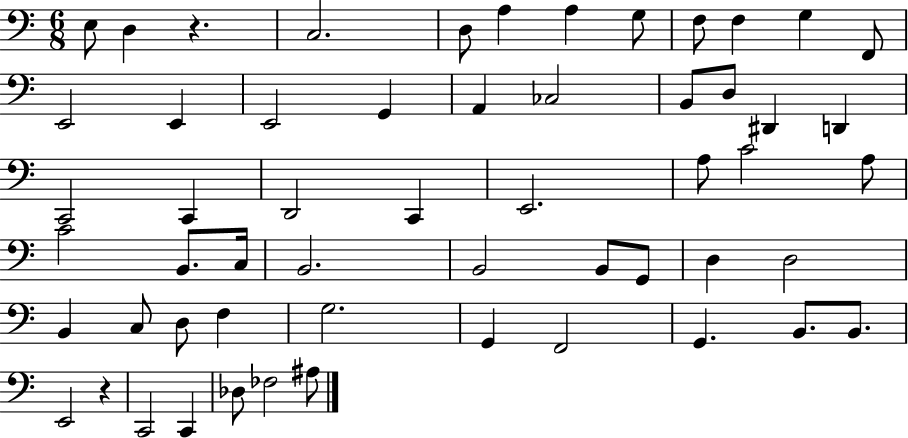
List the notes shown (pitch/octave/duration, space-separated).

E3/e D3/q R/q. C3/h. D3/e A3/q A3/q G3/e F3/e F3/q G3/q F2/e E2/h E2/q E2/h G2/q A2/q Cb3/h B2/e D3/e D#2/q D2/q C2/h C2/q D2/h C2/q E2/h. A3/e C4/h A3/e C4/h B2/e. C3/s B2/h. B2/h B2/e G2/e D3/q D3/h B2/q C3/e D3/e F3/q G3/h. G2/q F2/h G2/q. B2/e. B2/e. E2/h R/q C2/h C2/q Db3/e Fb3/h A#3/e